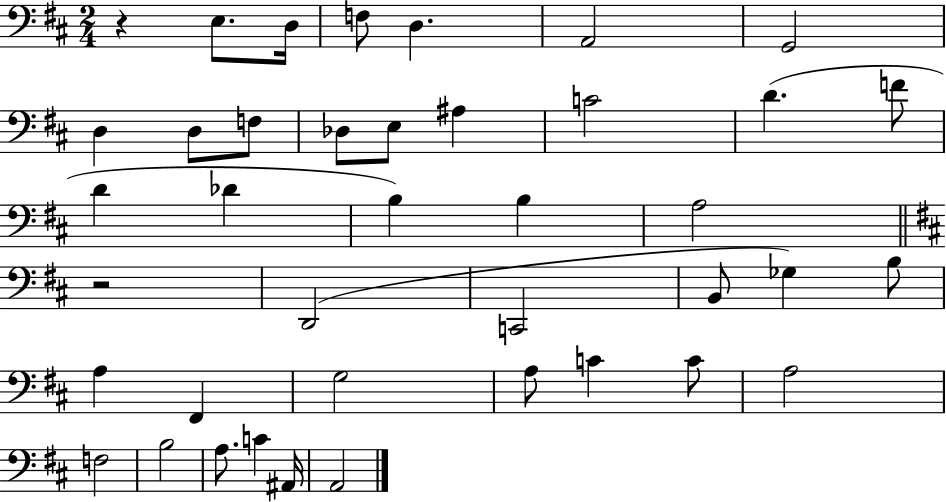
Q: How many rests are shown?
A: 2